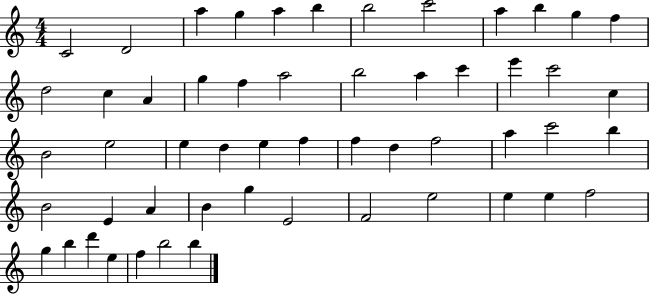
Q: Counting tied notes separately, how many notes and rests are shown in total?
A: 54